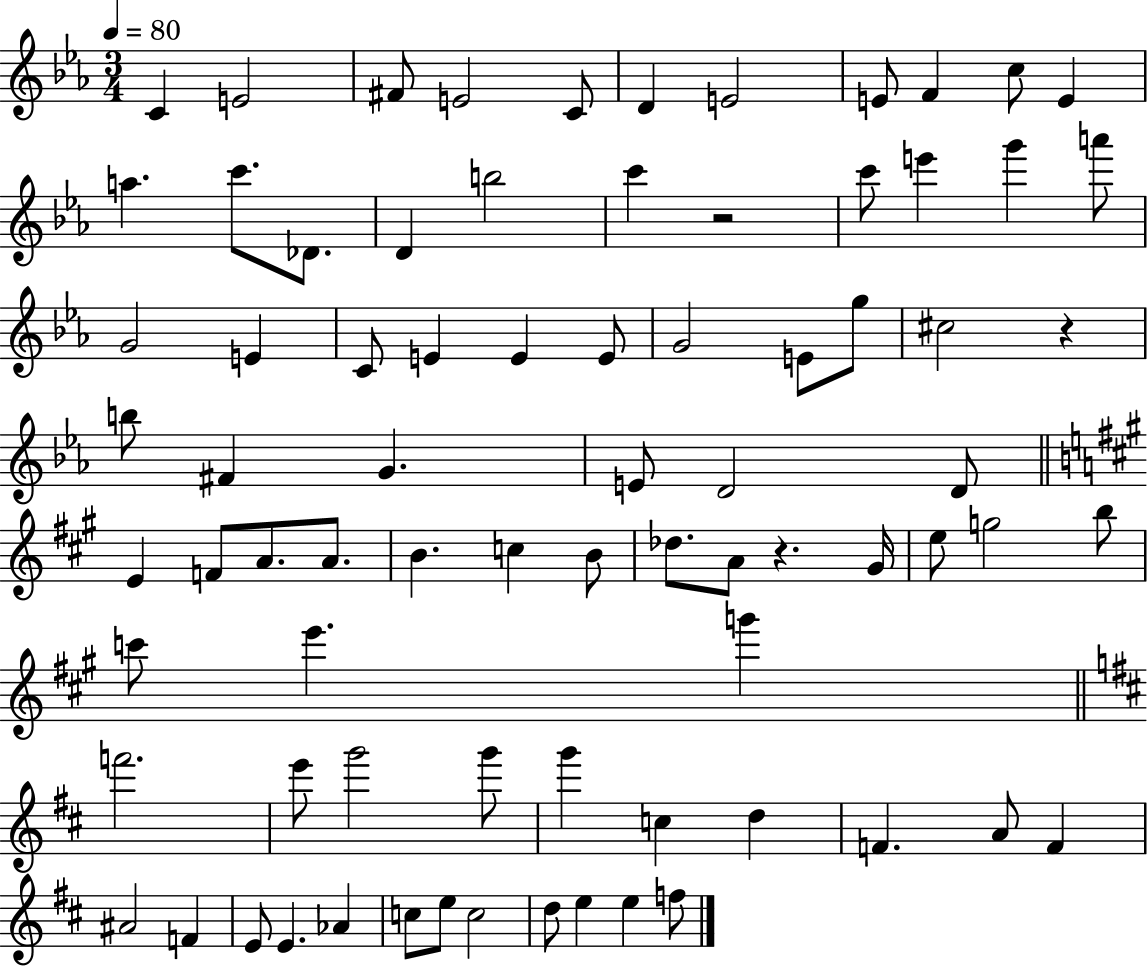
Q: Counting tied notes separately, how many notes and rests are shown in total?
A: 78